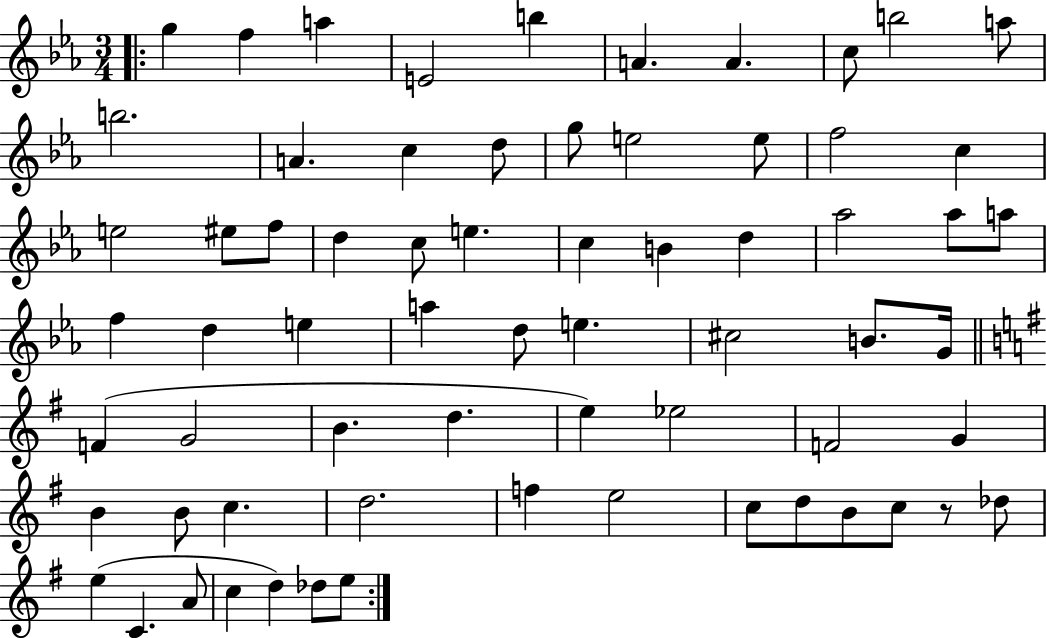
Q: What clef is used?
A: treble